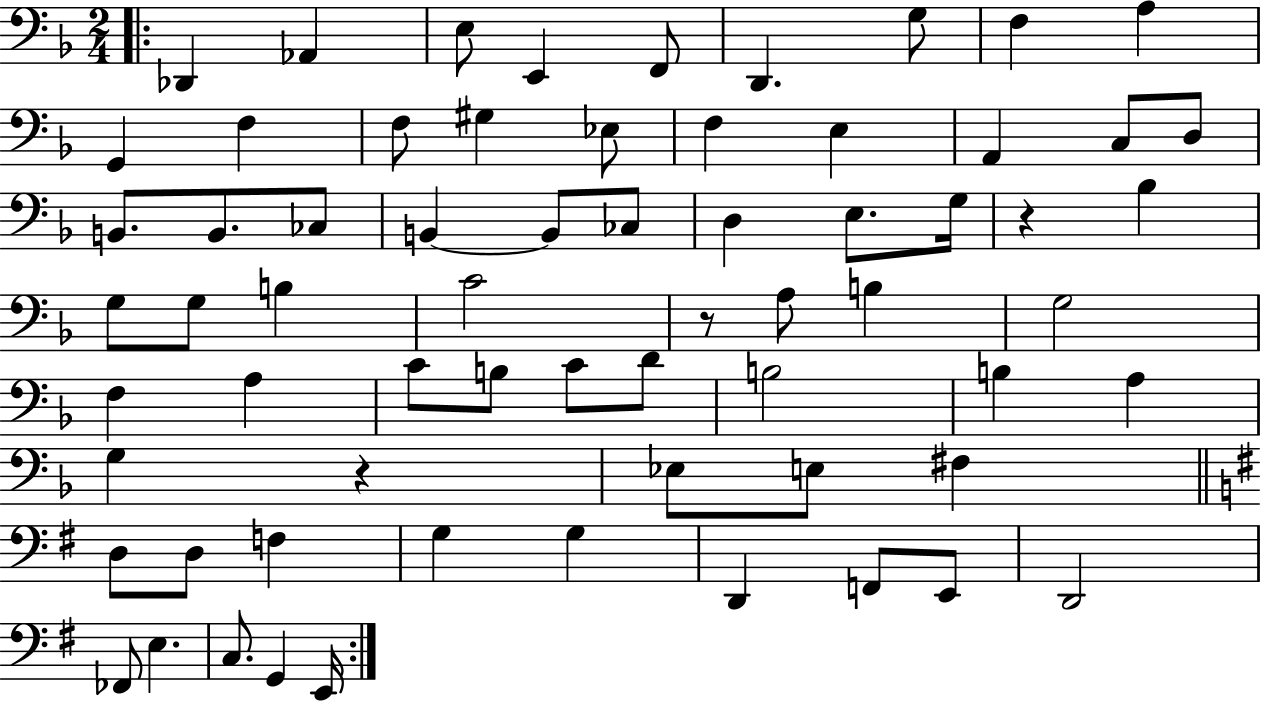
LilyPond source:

{
  \clef bass
  \numericTimeSignature
  \time 2/4
  \key f \major
  \repeat volta 2 { \bar ".|:" des,4 aes,4 | e8 e,4 f,8 | d,4. g8 | f4 a4 | \break g,4 f4 | f8 gis4 ees8 | f4 e4 | a,4 c8 d8 | \break b,8. b,8. ces8 | b,4~ b,8 ces8 | d4 e8. g16 | r4 bes4 | \break g8 g8 b4 | c'2 | r8 a8 b4 | g2 | \break f4 a4 | c'8 b8 c'8 d'8 | b2 | b4 a4 | \break g4 r4 | ees8 e8 fis4 | \bar "||" \break \key g \major d8 d8 f4 | g4 g4 | d,4 f,8 e,8 | d,2 | \break fes,8 e4. | c8. g,4 e,16 | }
}